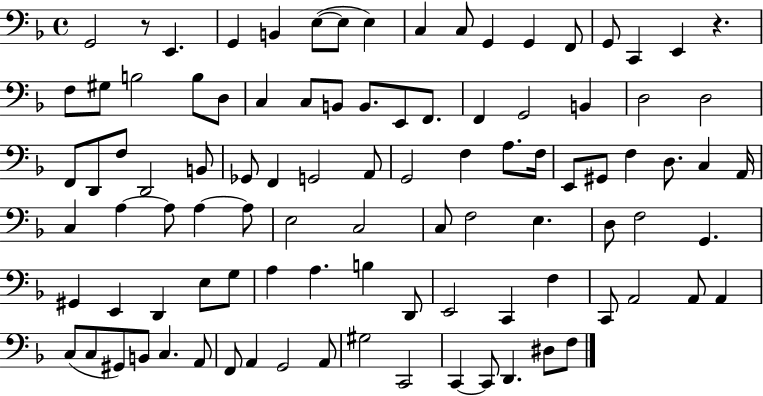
{
  \clef bass
  \time 4/4
  \defaultTimeSignature
  \key f \major
  g,2 r8 e,4. | g,4 b,4 e8~( e8 e4) | c4 c8 g,4 g,4 f,8 | g,8 c,4 e,4 r4. | \break f8 gis8 b2 b8 d8 | c4 c8 b,8 b,8. e,8 f,8. | f,4 g,2 b,4 | d2 d2 | \break f,8 d,8 f8 d,2 b,8 | ges,8 f,4 g,2 a,8 | g,2 f4 a8. f16 | e,8 gis,8 f4 d8. c4 a,16 | \break c4 a4~ a8 a4~ a8 | e2 c2 | c8 f2 e4. | d8 f2 g,4. | \break gis,4 e,4 d,4 e8 g8 | a4 a4. b4 d,8 | e,2 c,4 f4 | c,8 a,2 a,8 a,4 | \break c8( c8 gis,8) b,8 c4. a,8 | f,8 a,4 g,2 a,8 | gis2 c,2 | c,4~ c,8 d,4. dis8 f8 | \break \bar "|."
}